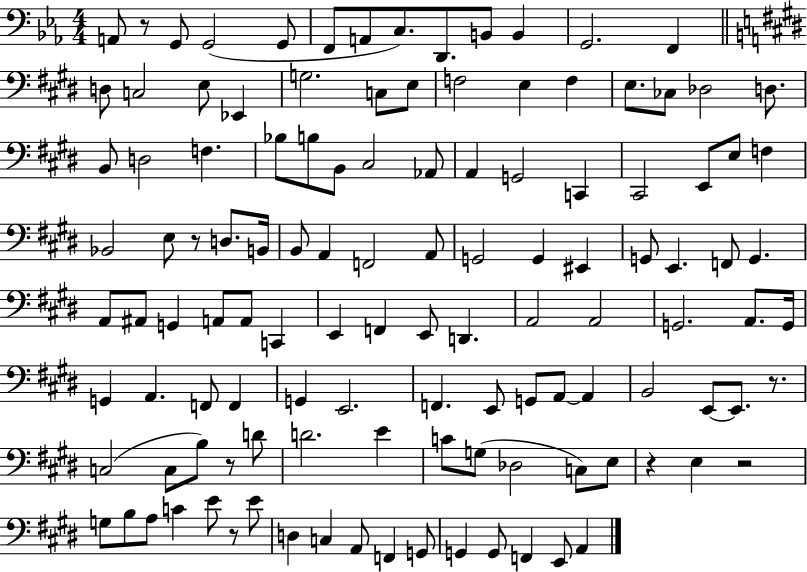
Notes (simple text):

A2/e R/e G2/e G2/h G2/e F2/e A2/e C3/e. D2/e. B2/e B2/q G2/h. F2/q D3/e C3/h E3/e Eb2/q G3/h. C3/e E3/e F3/h E3/q F3/q E3/e. Cb3/e Db3/h D3/e. B2/e D3/h F3/q. Bb3/e B3/e B2/e C#3/h Ab2/e A2/q G2/h C2/q C#2/h E2/e E3/e F3/q Bb2/h E3/e R/e D3/e. B2/s B2/e A2/q F2/h A2/e G2/h G2/q E#2/q G2/e E2/q. F2/e G2/q. A2/e A#2/e G2/q A2/e A2/e C2/q E2/q F2/q E2/e D2/q. A2/h A2/h G2/h. A2/e. G2/s G2/q A2/q. F2/e F2/q G2/q E2/h. F2/q. E2/e G2/e A2/e A2/q B2/h E2/e E2/e. R/e. C3/h C3/e B3/e R/e D4/e D4/h. E4/q C4/e G3/e Db3/h C3/e E3/e R/q E3/q R/h G3/e B3/e A3/e C4/q E4/e R/e E4/e D3/q C3/q A2/e F2/q G2/e G2/q G2/e F2/q E2/e A2/q